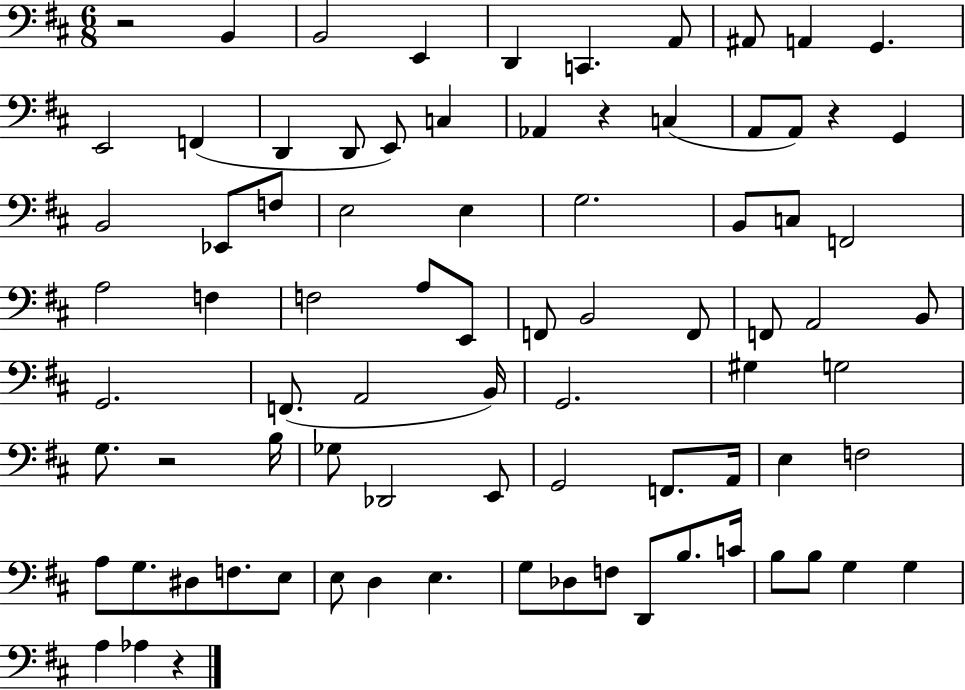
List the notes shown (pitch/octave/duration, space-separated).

R/h B2/q B2/h E2/q D2/q C2/q. A2/e A#2/e A2/q G2/q. E2/h F2/q D2/q D2/e E2/e C3/q Ab2/q R/q C3/q A2/e A2/e R/q G2/q B2/h Eb2/e F3/e E3/h E3/q G3/h. B2/e C3/e F2/h A3/h F3/q F3/h A3/e E2/e F2/e B2/h F2/e F2/e A2/h B2/e G2/h. F2/e. A2/h B2/s G2/h. G#3/q G3/h G3/e. R/h B3/s Gb3/e Db2/h E2/e G2/h F2/e. A2/s E3/q F3/h A3/e G3/e. D#3/e F3/e. E3/e E3/e D3/q E3/q. G3/e Db3/e F3/e D2/e B3/e. C4/s B3/e B3/e G3/q G3/q A3/q Ab3/q R/q